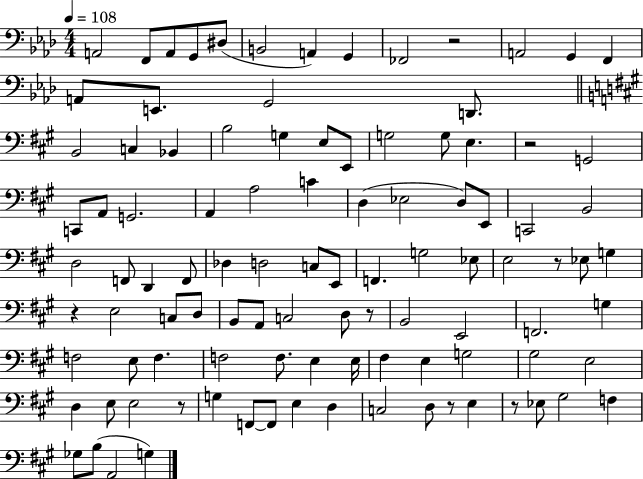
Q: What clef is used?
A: bass